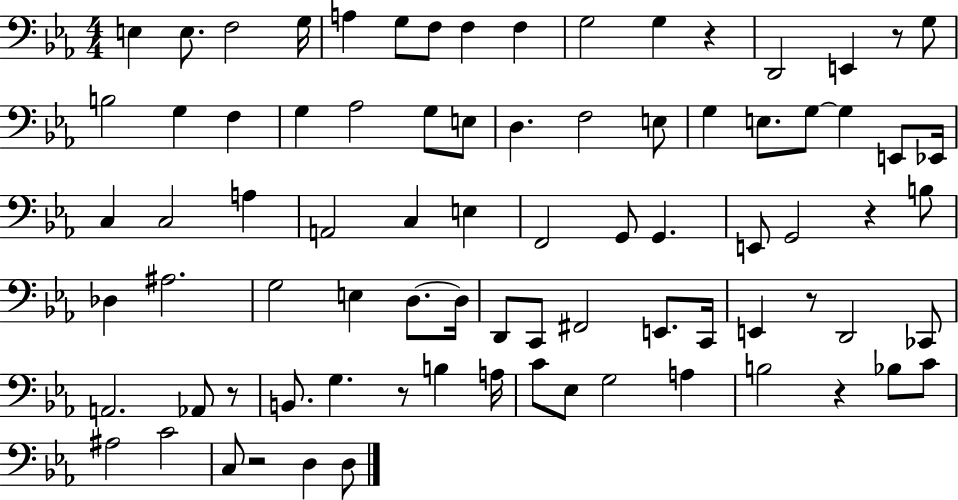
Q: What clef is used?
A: bass